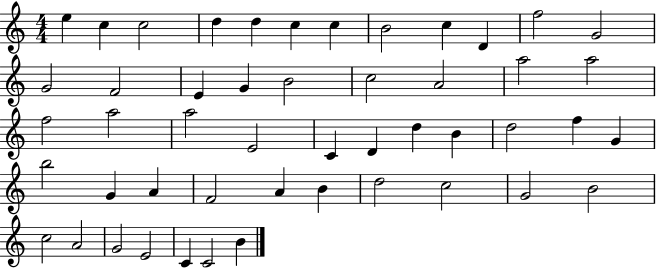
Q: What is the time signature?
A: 4/4